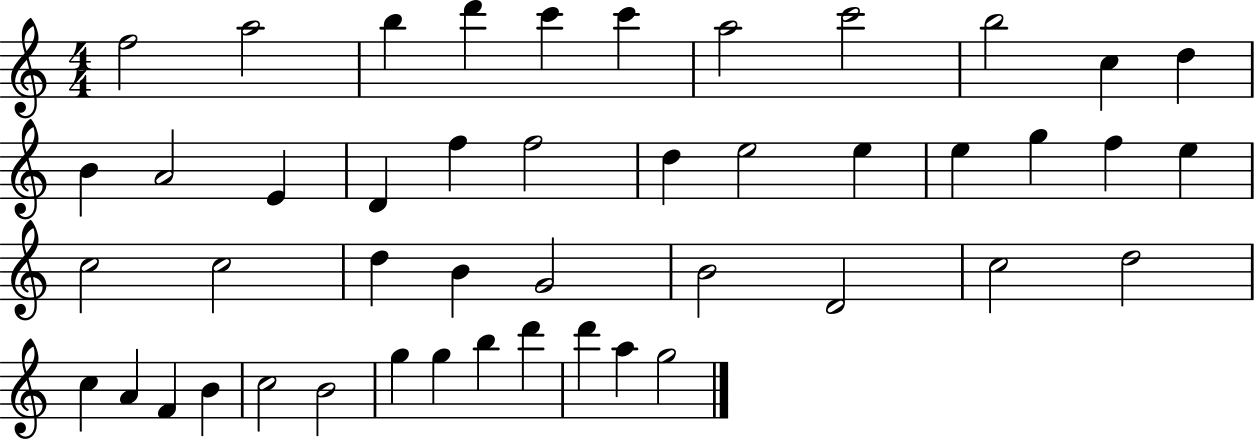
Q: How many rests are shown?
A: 0